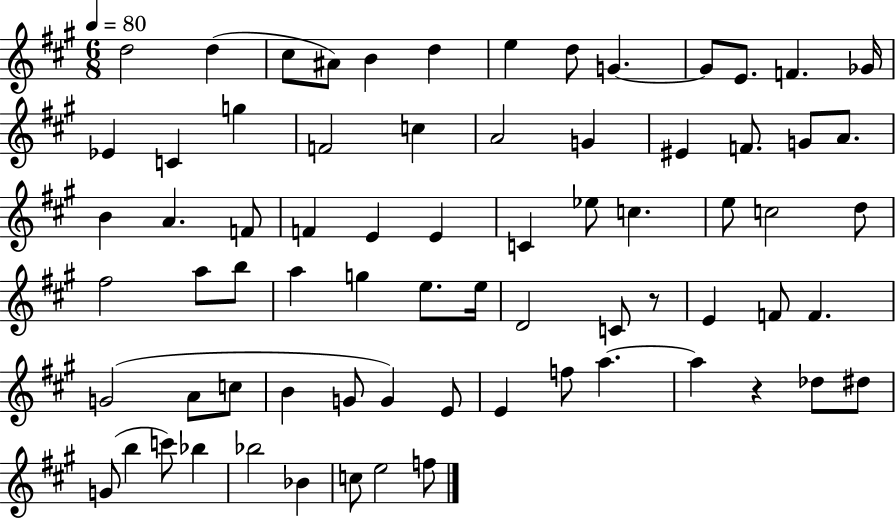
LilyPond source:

{
  \clef treble
  \numericTimeSignature
  \time 6/8
  \key a \major
  \tempo 4 = 80
  d''2 d''4( | cis''8 ais'8) b'4 d''4 | e''4 d''8 g'4.~ | g'8 e'8. f'4. ges'16 | \break ees'4 c'4 g''4 | f'2 c''4 | a'2 g'4 | eis'4 f'8. g'8 a'8. | \break b'4 a'4. f'8 | f'4 e'4 e'4 | c'4 ees''8 c''4. | e''8 c''2 d''8 | \break fis''2 a''8 b''8 | a''4 g''4 e''8. e''16 | d'2 c'8 r8 | e'4 f'8 f'4. | \break g'2( a'8 c''8 | b'4 g'8 g'4) e'8 | e'4 f''8 a''4.~ | a''4 r4 des''8 dis''8 | \break g'8( b''4 c'''8) bes''4 | bes''2 bes'4 | c''8 e''2 f''8 | \bar "|."
}